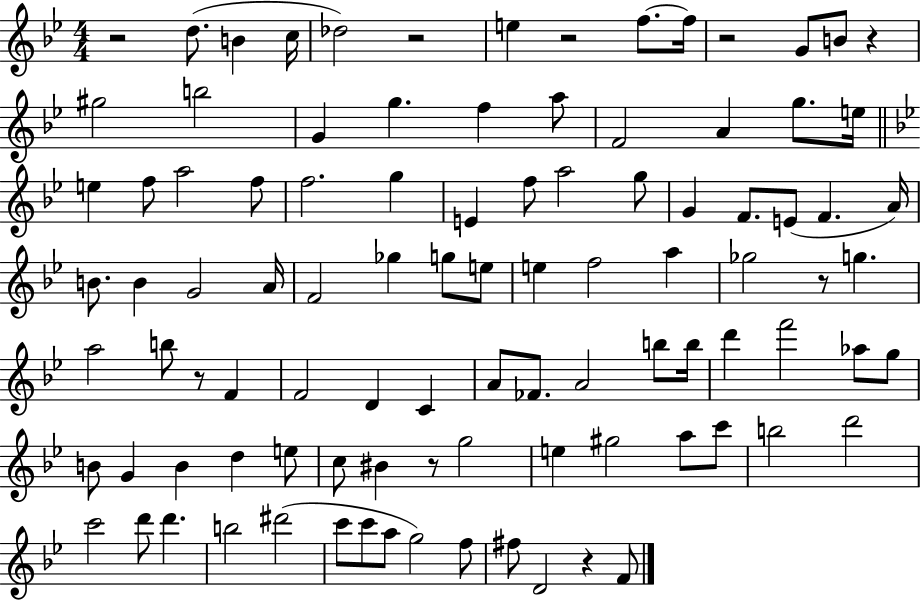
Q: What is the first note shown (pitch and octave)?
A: D5